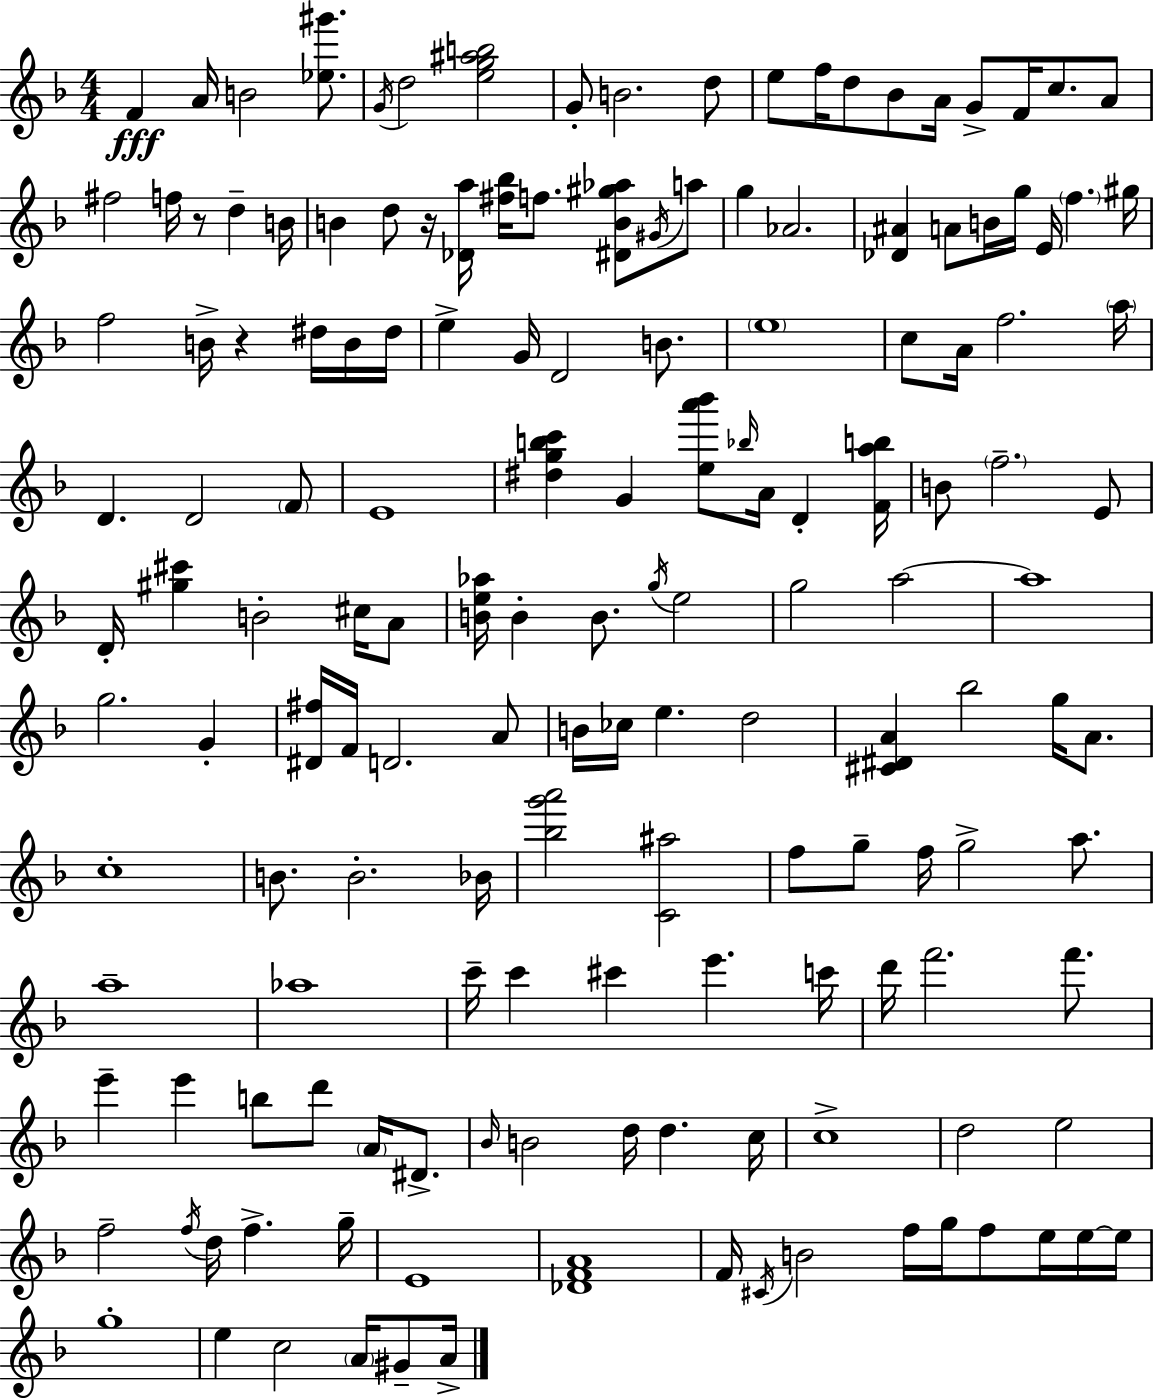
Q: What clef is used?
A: treble